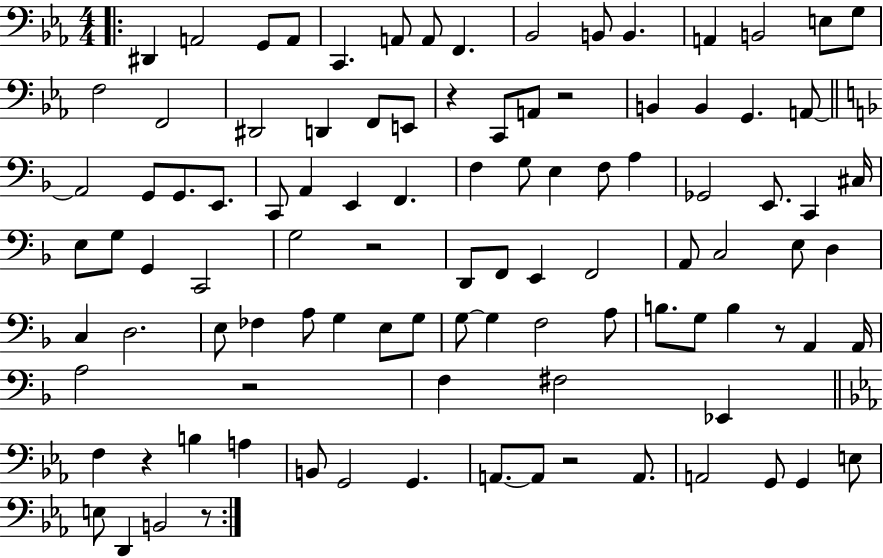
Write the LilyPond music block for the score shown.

{
  \clef bass
  \numericTimeSignature
  \time 4/4
  \key ees \major
  \repeat volta 2 { \bar ".|:" dis,4 a,2 g,8 a,8 | c,4. a,8 a,8 f,4. | bes,2 b,8 b,4. | a,4 b,2 e8 g8 | \break f2 f,2 | dis,2 d,4 f,8 e,8 | r4 c,8 a,8 r2 | b,4 b,4 g,4. a,8~ | \break \bar "||" \break \key f \major a,2 g,8 g,8. e,8. | c,8 a,4 e,4 f,4. | f4 g8 e4 f8 a4 | ges,2 e,8. c,4 cis16 | \break e8 g8 g,4 c,2 | g2 r2 | d,8 f,8 e,4 f,2 | a,8 c2 e8 d4 | \break c4 d2. | e8 fes4 a8 g4 e8 g8 | g8~ g4 f2 a8 | b8. g8 b4 r8 a,4 a,16 | \break a2 r2 | f4 fis2 ees,4 | \bar "||" \break \key ees \major f4 r4 b4 a4 | b,8 g,2 g,4. | a,8.~ a,8 r2 a,8. | a,2 g,8 g,4 e8 | \break e8 d,4 b,2 r8 | }
}